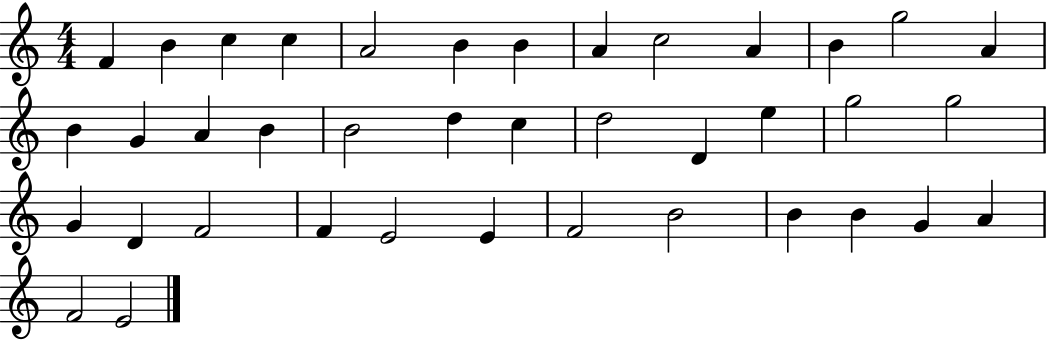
{
  \clef treble
  \numericTimeSignature
  \time 4/4
  \key c \major
  f'4 b'4 c''4 c''4 | a'2 b'4 b'4 | a'4 c''2 a'4 | b'4 g''2 a'4 | \break b'4 g'4 a'4 b'4 | b'2 d''4 c''4 | d''2 d'4 e''4 | g''2 g''2 | \break g'4 d'4 f'2 | f'4 e'2 e'4 | f'2 b'2 | b'4 b'4 g'4 a'4 | \break f'2 e'2 | \bar "|."
}